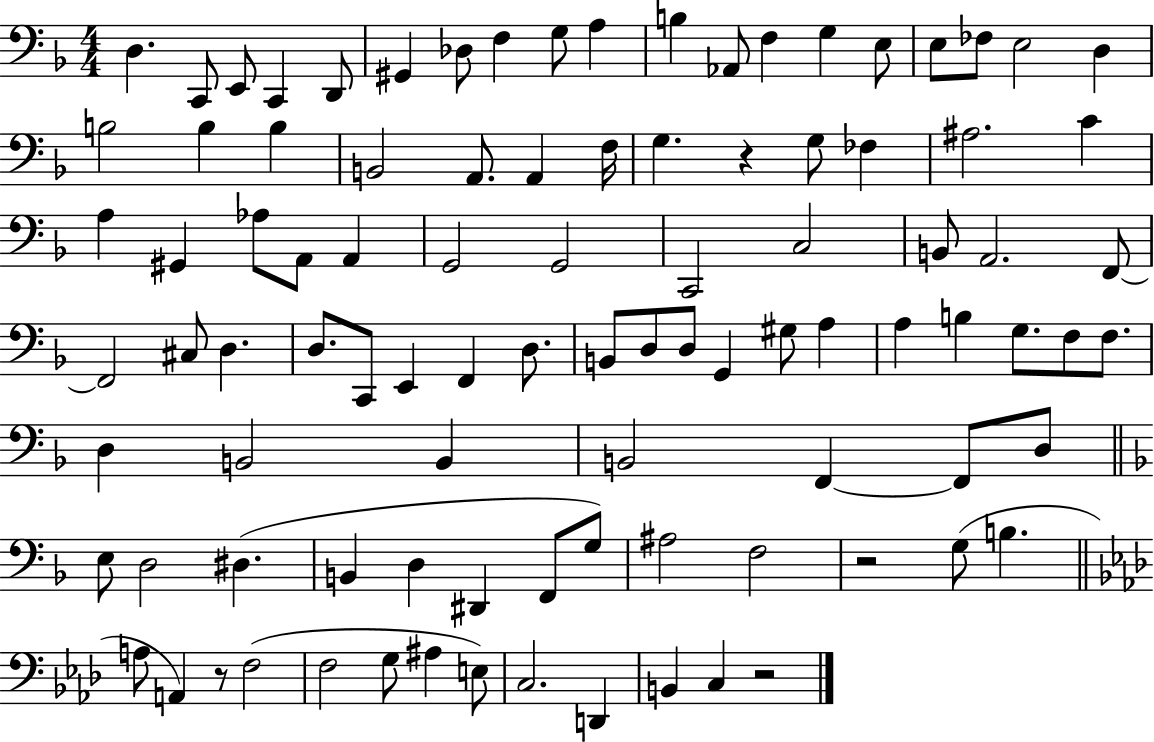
{
  \clef bass
  \numericTimeSignature
  \time 4/4
  \key f \major
  d4. c,8 e,8 c,4 d,8 | gis,4 des8 f4 g8 a4 | b4 aes,8 f4 g4 e8 | e8 fes8 e2 d4 | \break b2 b4 b4 | b,2 a,8. a,4 f16 | g4. r4 g8 fes4 | ais2. c'4 | \break a4 gis,4 aes8 a,8 a,4 | g,2 g,2 | c,2 c2 | b,8 a,2. f,8~ | \break f,2 cis8 d4. | d8. c,8 e,4 f,4 d8. | b,8 d8 d8 g,4 gis8 a4 | a4 b4 g8. f8 f8. | \break d4 b,2 b,4 | b,2 f,4~ f,8 d8 | \bar "||" \break \key d \minor e8 d2 dis4.( | b,4 d4 dis,4 f,8 g8) | ais2 f2 | r2 g8( b4. | \break \bar "||" \break \key aes \major a8 a,4) r8 f2( | f2 g8 ais4 e8) | c2. d,4 | b,4 c4 r2 | \break \bar "|."
}